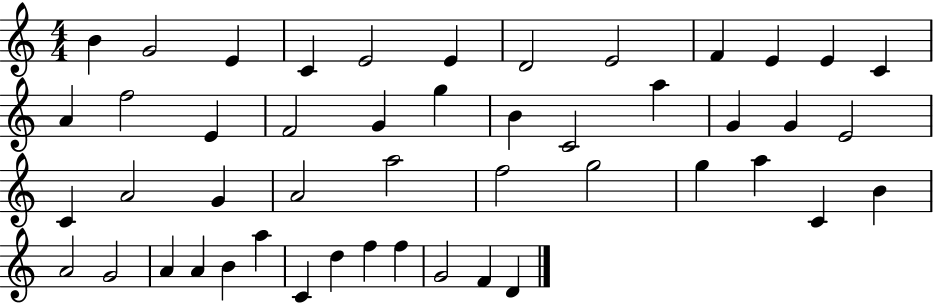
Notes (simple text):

B4/q G4/h E4/q C4/q E4/h E4/q D4/h E4/h F4/q E4/q E4/q C4/q A4/q F5/h E4/q F4/h G4/q G5/q B4/q C4/h A5/q G4/q G4/q E4/h C4/q A4/h G4/q A4/h A5/h F5/h G5/h G5/q A5/q C4/q B4/q A4/h G4/h A4/q A4/q B4/q A5/q C4/q D5/q F5/q F5/q G4/h F4/q D4/q